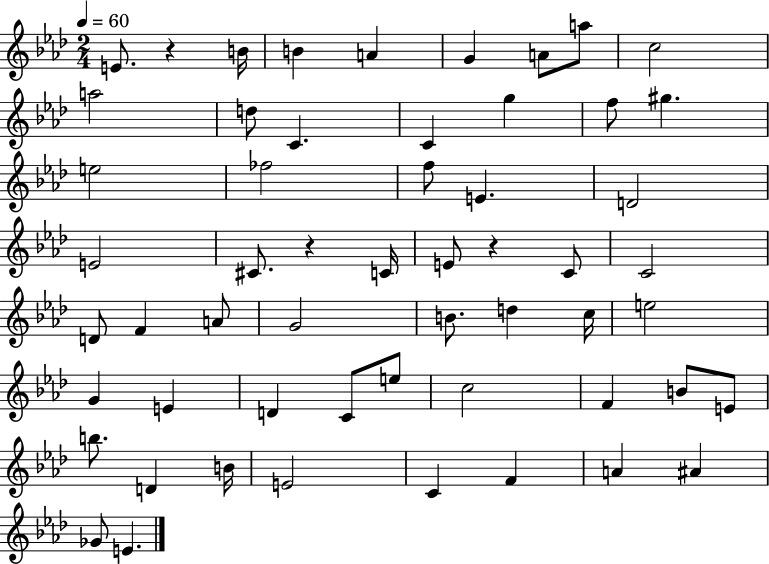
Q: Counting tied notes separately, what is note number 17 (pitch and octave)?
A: Fb5